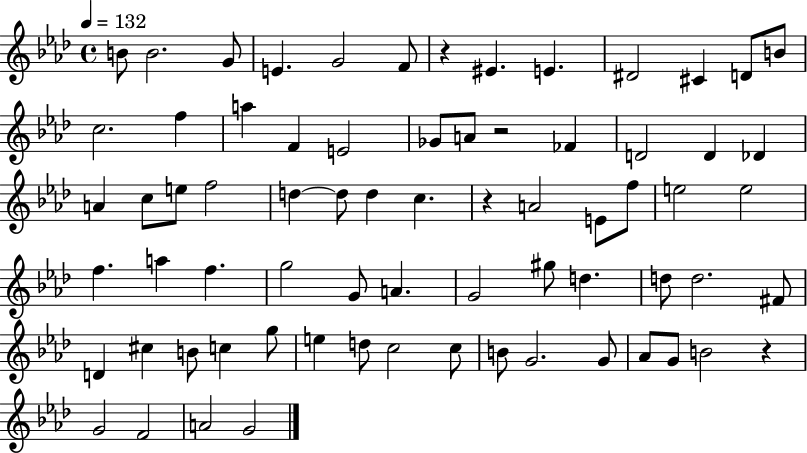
X:1
T:
M:C
L:1/8
Q:1/4=132
K:Ab
=B =B6 G | =E3 G4 F | z2 ^E3 =E3 | ^D4 ^C2 =D =B |
c6 f2 | =a2 F2 =E4 | _G =A z4 _F2 | =D4 =D2 _D2 |
=A2 c =e f4 | =d2- =d =d2 c3 | z2 =A4 =E f | =e4 =e4 |
f3 =a2 f3 | g4 G =A3 | G4 ^g =d3 | =d =d6 ^F |
=D2 ^c2 =B =c2 g | =e2 =d c4 c | =B G6 G | A G =B4 z2 |
G4 F4 | =A4 G4 |]